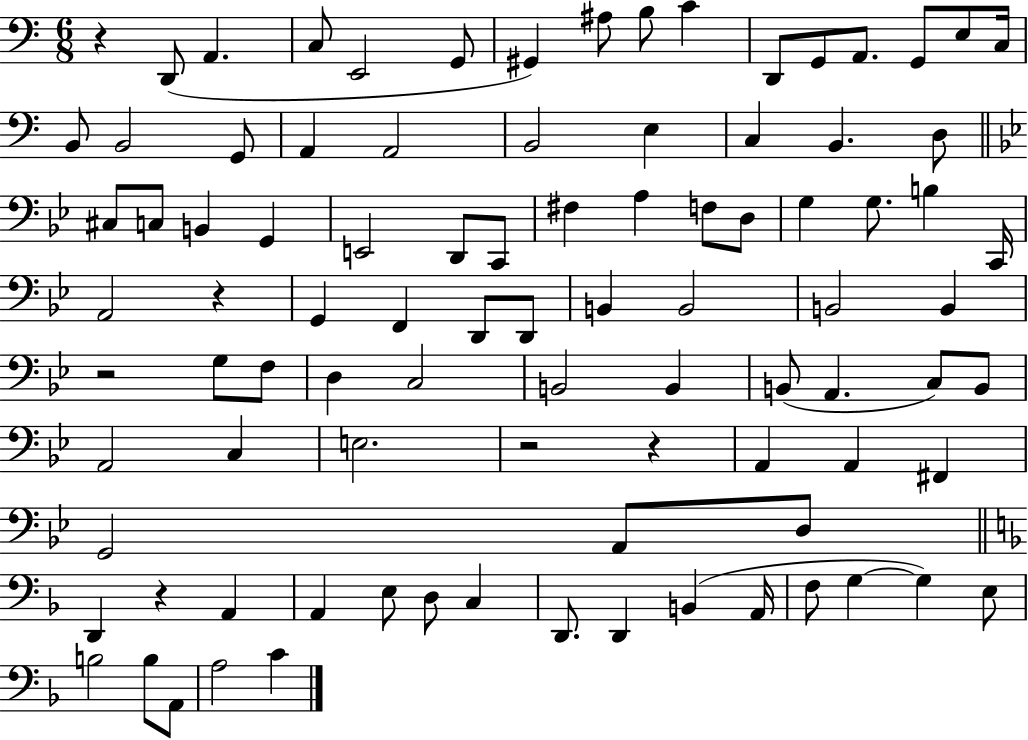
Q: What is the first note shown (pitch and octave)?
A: D2